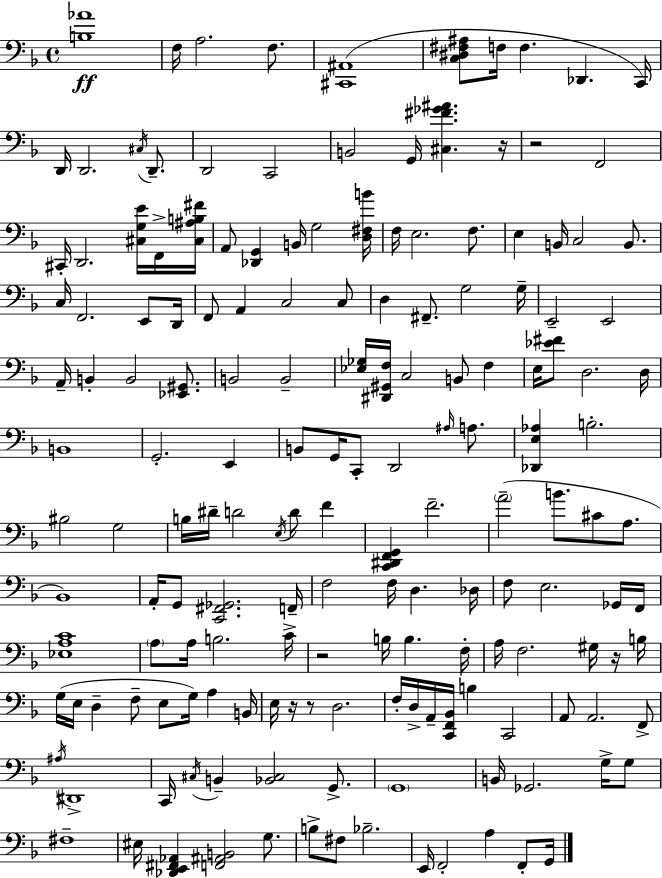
X:1
T:
M:C
L:1/8
K:F clef=bass
!ff![=B,_A]8 | F,/2 A,6 F,3/2 | ([^C,,^A,,]8 | [C,^D,^F,^A,] =F,/2 =F,3 _D,,3 C,,/2) |
D,,/2 D,,6 {/^C,/2} !tenuto!D,,3/2 | D,,4 C,,4 | =B,,4 G,,/2 [^C,^F_G^A]3 z/2 | z4 F,,4 |
.^C,,/2 D,,6 [^C,G,E]/2 !accent!F,,/2 [^C,^A,=B,^F]/2 | A,, [_D,,G,,]2 =B,,/2 G,4 [=D,^F,=B]/2 | F,/2 E,6 F,3/2 | E,2 =B,,/2 C,4 =B,,3/2 |
C,/2 F,,6 E,, D,,/2 | F,, A,,2 C,4 C, | D,2 !tenuto!^F,,3/2 G,4 !tenuto!G,/2 | !tenuto!E,,4 E,,4 |
!tenuto!A,,/2 .=B,,2 =B,,4 [_E,,^G,,]3/2 | =B,,4 !tenuto!=B,,4 | [_E,_G,]/2 [^D,,^G,,F,]/2 C,4 =B,, F,2 | E,/2 [_E^F] D,6 D,/2 |
=B,,8 | .G,,6 E,,2 | =B,, G,,/2 .C,, D,,4 {^A,/2} =A,3/2 | [_D,,E,_A,]2 .=B,6 |
^B,4 G,4 | =B,/2 !tenuto!^D/2 =D4 {/E,/2} =D F2 | [C,,^D,,F,,G,,]2 !tenuto!F6 | (!tenuto!A4 =B3/2 ^C A,3/2 |
B,,8) | .A,,/2 G,, [C,,^F,,_G,,]6 !tenuto!=F,,/2 | F,4 F,/2 D,3 _D,/2 | F, E,6 _G,,/2 F,,/2 |
[_E,A,C]8 | A, A,/2 =B,6 !accent!C/2 | z4 =B,/2 =B,3 .F,/2 | A,/2 F,6 ^G,/2 z/2 =B,/2 |
(G,/2 E,/2 !tenuto!D,2 !tenuto!F, E, G,/2) A,2 =B,,/2 | E,/2 z/2 z D,6 | .F,/2 !accent!D,/2 !tenuto!A,,/2 [C,,F,,B,,]/2 =B,2 C,,4 | A,, A,,6 !accent!F,, |
{/^A,/2} !accent!^D,,8 | C,,/2 {/^C,/2} !tenuto!=B,,2 [_B,,^C,]4 !accent!G,,3/2 | G,,8 | =B,,/2 _G,,6 !accent!=G,/2 =G, |
!tenuto!^F,8 | ^E,/2 [_D,,=E,,^F,,_A,,]2 [=F,,^A,,=B,,]4 G,3/2 | !accent!=B, ^F, !tenuto!_B,6 | E,,/2 .F,,4 A,2 .F,, G,,/2 |]